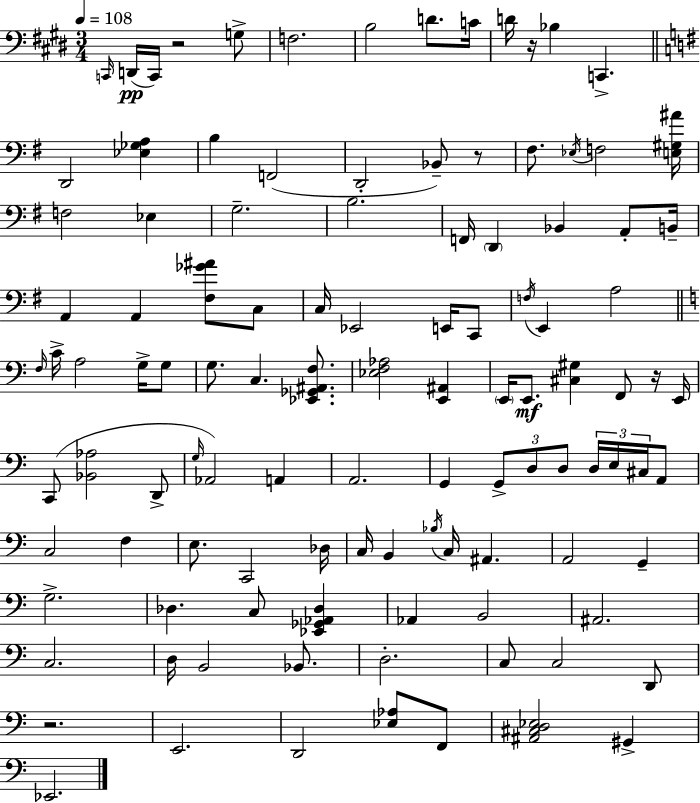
{C2/s} D2/s C2/s R/h G3/e F3/h. B3/h D4/e. C4/s D4/s R/s Bb3/q C2/q. D2/h [Eb3,Gb3,A3]/q B3/q F2/h D2/h Bb2/e R/e F#3/e. {Eb3/s} F3/h [E3,G#3,A#4]/s F3/h Eb3/q G3/h. B3/h. F2/s D2/q Bb2/q A2/e B2/s A2/q A2/q [F#3,Gb4,A#4]/e C3/e C3/s Eb2/h E2/s C2/e {F3/s} E2/q A3/h {F3/s} C4/s A3/h G3/s G3/e G3/e. C3/q. [Eb2,Gb2,A#2,F3]/e. [Eb3,F3,Ab3]/h [E2,A#2]/q E2/s E2/e. [C#3,G#3]/q F2/e R/s E2/s C2/e [Bb2,Ab3]/h D2/e {G3/s} Ab2/h A2/q A2/h. G2/q 3(G2/e D3/e D3/e) 3(D3/s E3/s C#3/s) A2/e C3/h F3/q E3/e. C2/h Db3/s C3/s B2/q {Bb3/s} C3/s A#2/q. A2/h G2/q G3/h. Db3/q. C3/e [Eb2,Gb2,Ab2,Db3]/q Ab2/q B2/h A#2/h. C3/h. D3/s B2/h Bb2/e. D3/h. C3/e C3/h D2/e R/h. E2/h. D2/h [Eb3,Ab3]/e F2/e [A#2,C#3,D3,Eb3]/h G#2/q Eb2/h.